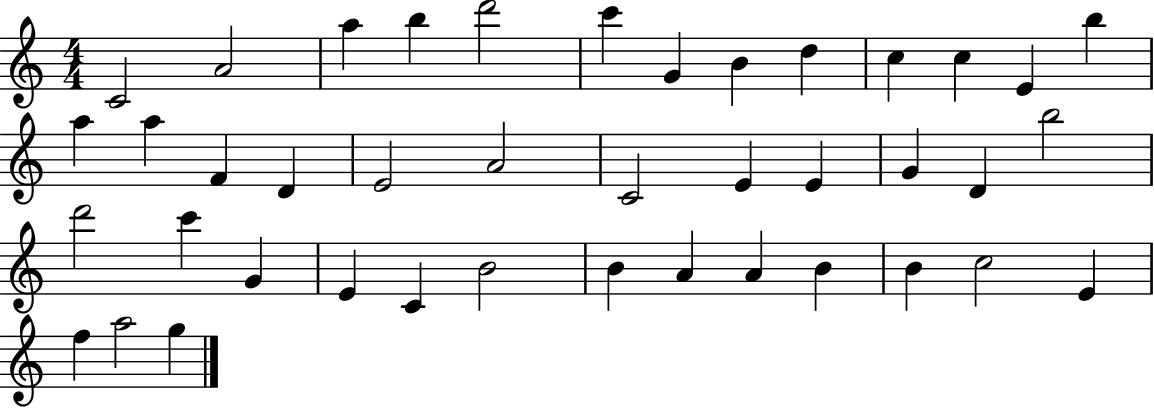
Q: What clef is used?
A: treble